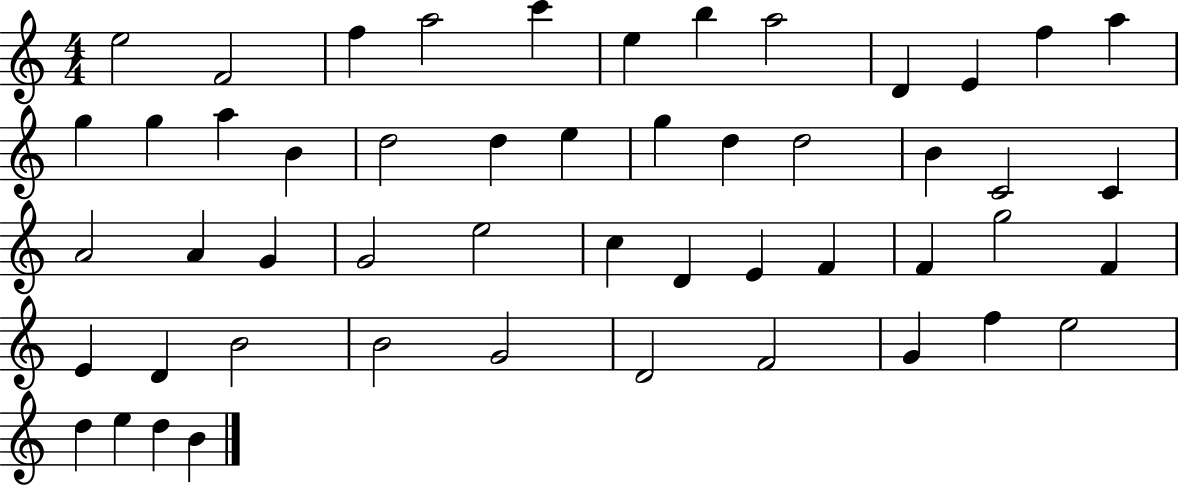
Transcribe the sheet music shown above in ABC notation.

X:1
T:
M:4/4
L:1/8
K:C
e4 F4 | f2 a4 c'2 | e2 b2 a4 | D2 E2 f2 a2 |
g2 g2 a2 B2 | d4 d2 e2 | g2 d2 d4 | B2 C4 C2 |
A4 A2 G2 | G4 e4 | c2 D2 E2 F2 | F2 g4 F2 |
E2 D2 B4 | B4 G4 | D4 F4 | G2 f2 e4 |
d2 e2 d2 B2 |]